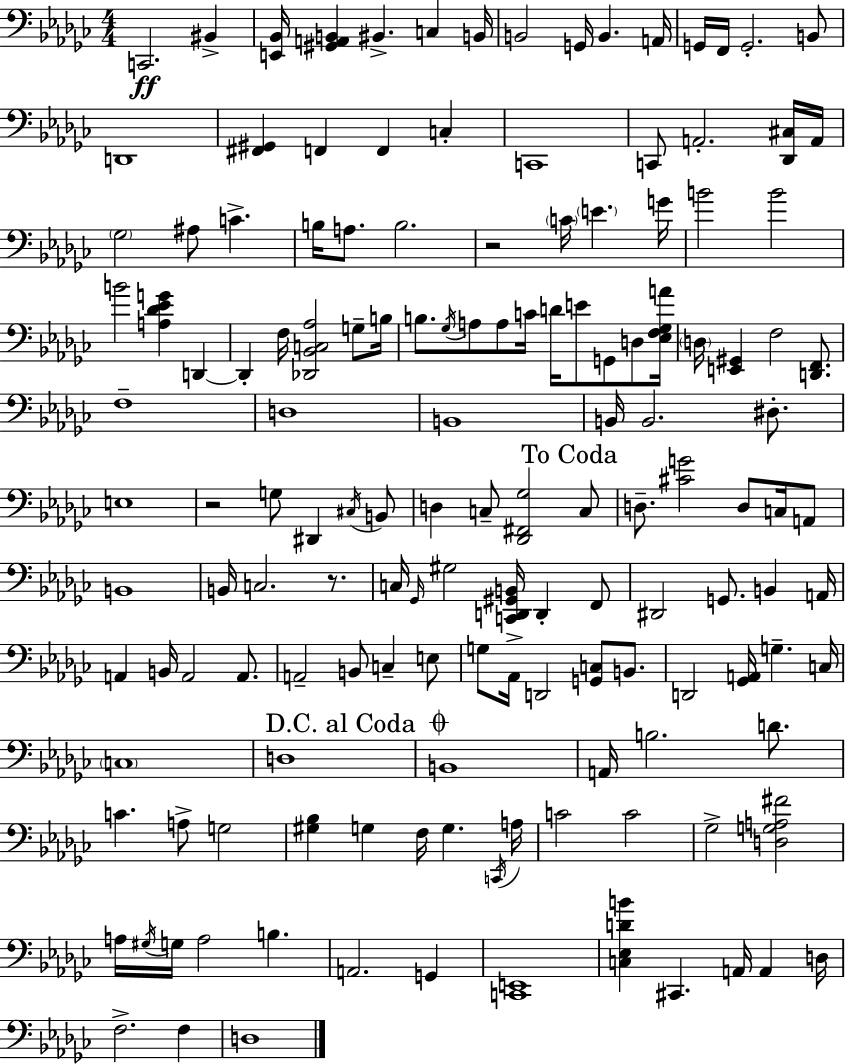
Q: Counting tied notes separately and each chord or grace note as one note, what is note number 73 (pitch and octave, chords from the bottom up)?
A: C3